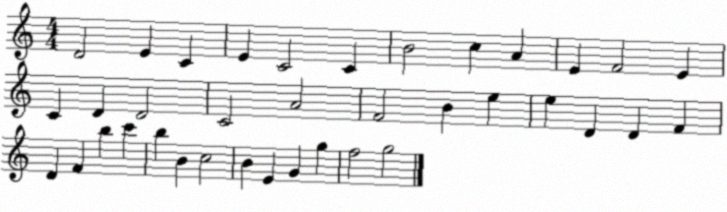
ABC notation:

X:1
T:
M:4/4
L:1/8
K:C
D4 E2 C2 | E2 C4 C2 | B4 c2 A2 | E2 F4 E2 |
C2 D2 D4 | C4 A4 | F4 B2 e2 | e2 D2 D2 F2 |
D2 F2 b2 c'2 | b2 B2 c4 | B2 E2 G2 g2 | f4 g4 |]